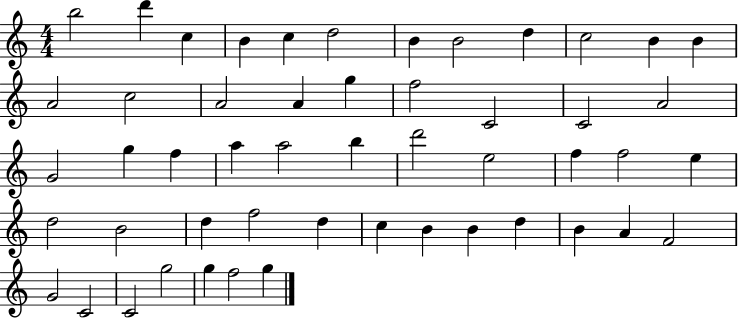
{
  \clef treble
  \numericTimeSignature
  \time 4/4
  \key c \major
  b''2 d'''4 c''4 | b'4 c''4 d''2 | b'4 b'2 d''4 | c''2 b'4 b'4 | \break a'2 c''2 | a'2 a'4 g''4 | f''2 c'2 | c'2 a'2 | \break g'2 g''4 f''4 | a''4 a''2 b''4 | d'''2 e''2 | f''4 f''2 e''4 | \break d''2 b'2 | d''4 f''2 d''4 | c''4 b'4 b'4 d''4 | b'4 a'4 f'2 | \break g'2 c'2 | c'2 g''2 | g''4 f''2 g''4 | \bar "|."
}